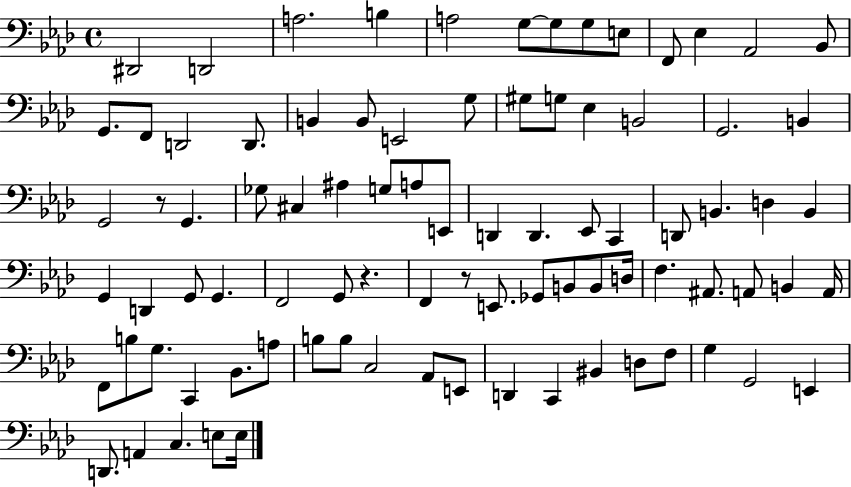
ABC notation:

X:1
T:
M:C
L:1/8
K:Ab clef=bass
^D,,4 =D,,4 | =A,6 =B,2 | =A,4 G,- G, G, =E, | F,, E,2 A,,4 B,, |
G,,3/2 F,, =D,,4 =D,,3/2 | =B,,2 =B,, =E,,4 G, | ^G, =G, E,2 =B,,4 | G,,6 =B,,2 |
G,,4 z G,,3 | _G, ^C,2 ^A,2 =G, =A, =E,, | =D,,2 =D,,3 E,, C,,2 | =D,, =B,,3 =D,2 =B,,2 |
G,,2 =D,,2 G,, G,,3 | F,,4 G,, z3 | F,,2 z =E,,3/2 _G,, =B,, =B,, =D,/2 | F,3 ^A,,3/2 =A,, =B,,2 =A,,/2 |
F,, =B, G,3/2 C,,2 _B,,3/2 =A, | =B, =B, C,4 A,, =E,, | =D,,2 C,,2 ^B,,2 =D, F, | G,2 G,,4 =E,,2 |
=D,,3/2 =A,,2 C,3 =E, =E,/2 |]